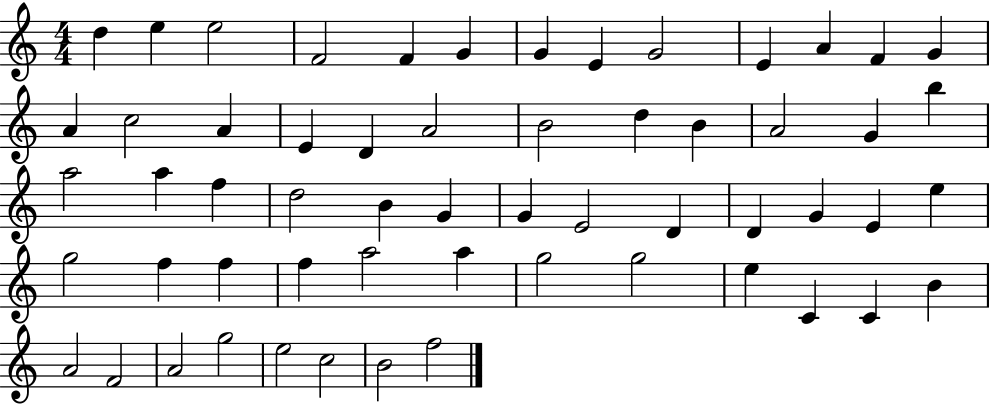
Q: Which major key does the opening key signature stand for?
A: C major